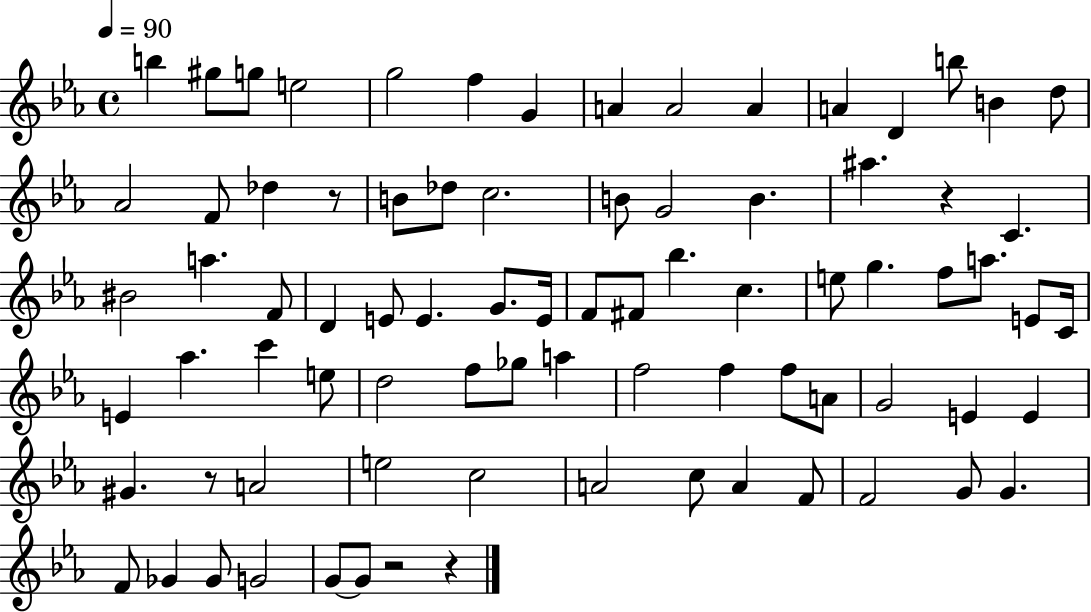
{
  \clef treble
  \time 4/4
  \defaultTimeSignature
  \key ees \major
  \tempo 4 = 90
  b''4 gis''8 g''8 e''2 | g''2 f''4 g'4 | a'4 a'2 a'4 | a'4 d'4 b''8 b'4 d''8 | \break aes'2 f'8 des''4 r8 | b'8 des''8 c''2. | b'8 g'2 b'4. | ais''4. r4 c'4. | \break bis'2 a''4. f'8 | d'4 e'8 e'4. g'8. e'16 | f'8 fis'8 bes''4. c''4. | e''8 g''4. f''8 a''8. e'8 c'16 | \break e'4 aes''4. c'''4 e''8 | d''2 f''8 ges''8 a''4 | f''2 f''4 f''8 a'8 | g'2 e'4 e'4 | \break gis'4. r8 a'2 | e''2 c''2 | a'2 c''8 a'4 f'8 | f'2 g'8 g'4. | \break f'8 ges'4 ges'8 g'2 | g'8~ g'8 r2 r4 | \bar "|."
}